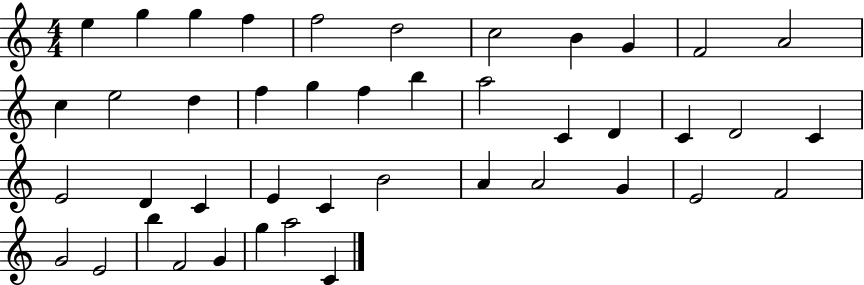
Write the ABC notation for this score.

X:1
T:
M:4/4
L:1/8
K:C
e2 g2 g2 f2 | f4 d4 | c4 B2 G2 | F4 A4 |
c2 e4 d2 | f2 g2 f2 b2 | a4 C2 D2 | C2 D4 C2 |
E4 D2 C2 | E2 C2 B4 | A2 A4 G2 | E4 F4 |
G4 E4 | b2 F4 G2 | g2 a4 C2 |]